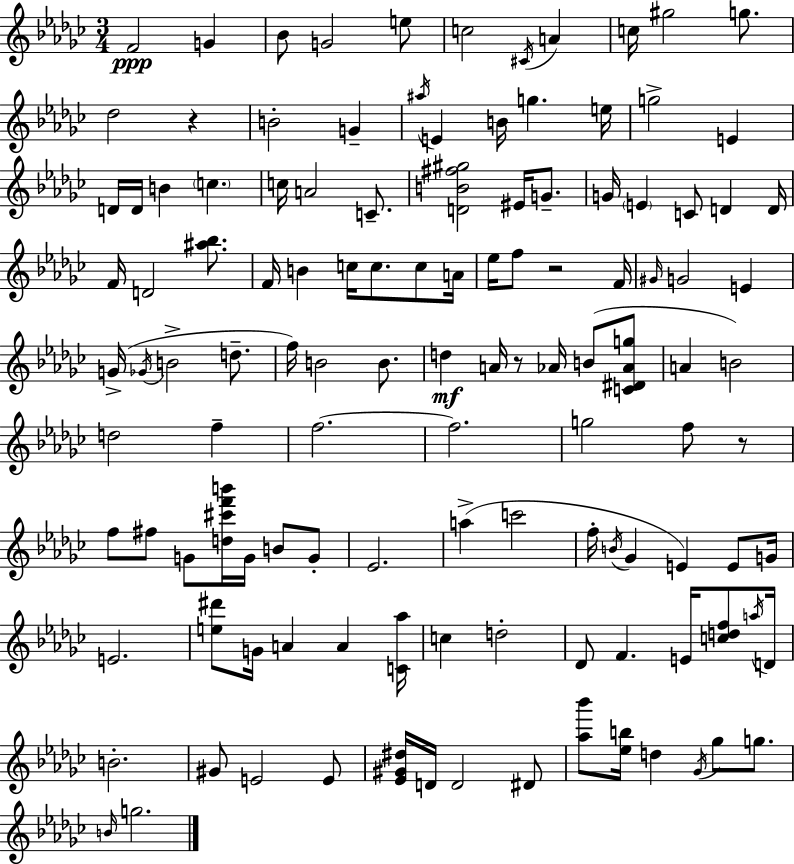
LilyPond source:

{
  \clef treble
  \numericTimeSignature
  \time 3/4
  \key ees \minor
  f'2\ppp g'4 | bes'8 g'2 e''8 | c''2 \acciaccatura { cis'16 } a'4 | c''16 gis''2 g''8. | \break des''2 r4 | b'2-. g'4-- | \acciaccatura { ais''16 } e'4 b'16 g''4. e''16 | g''2-> e'4 | \break d'16 d'16 b'4 \parenthesize c''4. | c''16 a'2 c'8.-- | <d' b' fis'' gis''>2 eis'16 g'8.-- | g'16 \parenthesize e'4 c'8 d'4 d'16 | \break f'16 d'2 <ais'' bes''>8. | f'16 b'4 c''16 c''8. c''8 a'16 | ees''16 f''8 r2 f'16 | \grace { gis'16 } g'2 e'4 | \break g'16->( \acciaccatura { ges'16 } b'2-> d''8.-- | f''16) b'2 b'8. | d''4\mf a'16 r8 aes'16 b'8( <c' dis' aes' g''>8 | a'4 b'2) | \break d''2 f''4-- | f''2.~ | f''2. | g''2 f''8 r8 | \break f''8 fis''8 g'8 <d'' cis''' f''' b'''>16 g'16 b'8 g'8-. | ees'2. | a''4->( c'''2 | f''16-. \acciaccatura { b'16 } ges'4 e'4) e'8 g'16 | \break e'2. | <e'' dis'''>8 g'16 a'4 a'4 <c' aes''>16 | c''4 d''2-. | des'8 f'4. e'16 <c'' d'' f''>8 \acciaccatura { a''16 } d'16 | \break b'2.-. | gis'8 e'2 e'8 | <ees' gis' dis''>16 d'16 d'2 dis'8 | <aes'' bes'''>8 <ees'' b''>16 d''4 \acciaccatura { ges'16 } ges''8 g''8. | \break \grace { b'16 } g''2. | \bar "|."
}